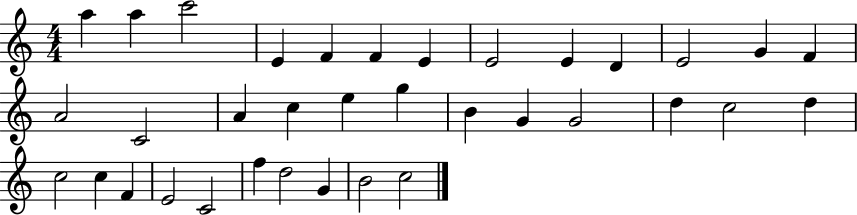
A5/q A5/q C6/h E4/q F4/q F4/q E4/q E4/h E4/q D4/q E4/h G4/q F4/q A4/h C4/h A4/q C5/q E5/q G5/q B4/q G4/q G4/h D5/q C5/h D5/q C5/h C5/q F4/q E4/h C4/h F5/q D5/h G4/q B4/h C5/h